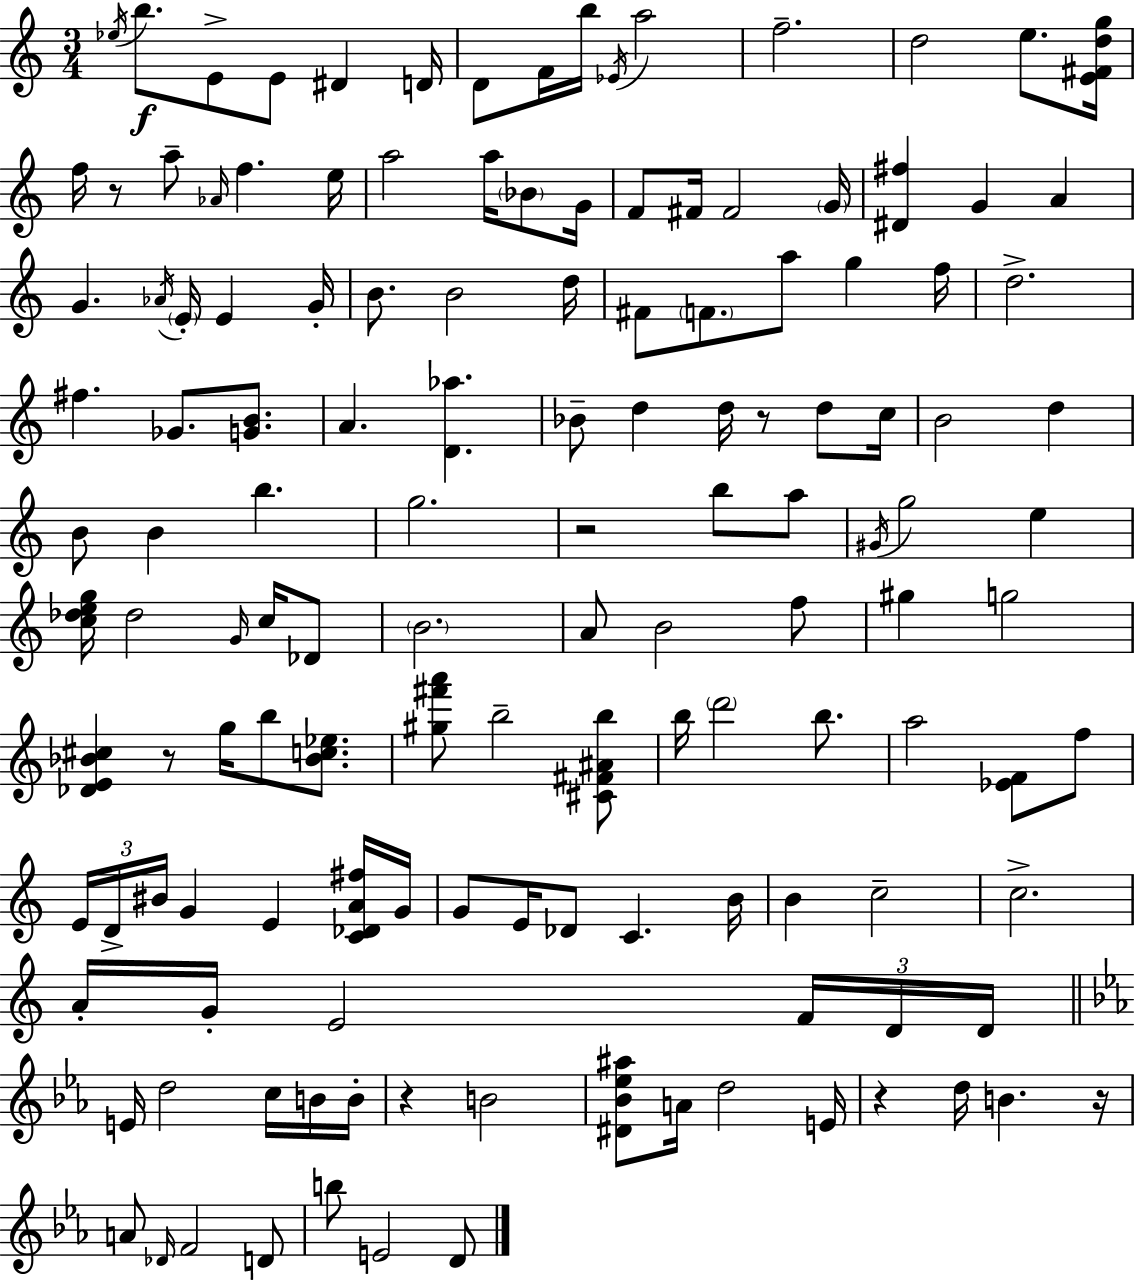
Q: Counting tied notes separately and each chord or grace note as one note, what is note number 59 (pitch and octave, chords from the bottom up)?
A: B4